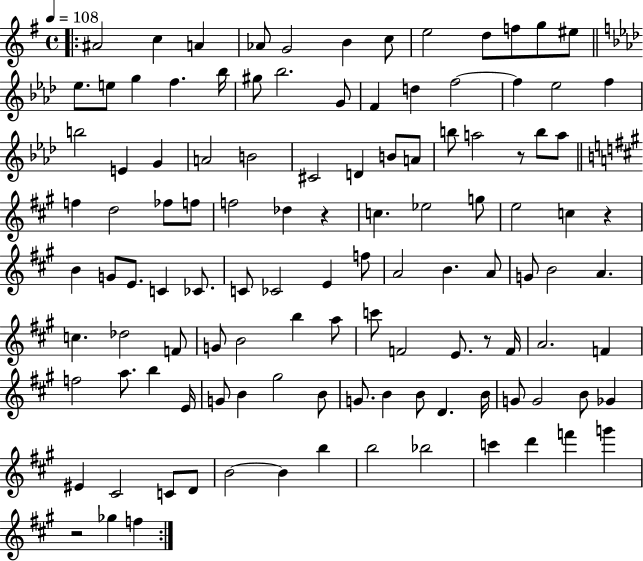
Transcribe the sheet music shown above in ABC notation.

X:1
T:
M:C
L:1/8
Q:1/4=108
K:G
|: ^A4 c2 =A2 | _A G4 B2 c | e4 d =f g ^e ||
K:Fm
e3/2 =e g2 f3 b/2 | ^g b6 =G | F2 =d2 f4- | f2 e4 f2 |
=b4 =E2 G2 | =A4 =B4 | ^C4 =D2 =B =A | =b =a4 z =b =a ||
K:A
=f2 d4 _f =f | =f4 _d2 z2 | =c3 _e4 =g | e4 =c2 z2 |
B2 =G E3/2 =C2 _C3/2 | =C _C4 E2 =f | A4 B3 A | =G B4 A3 |
=c3 _d4 =F | =G B4 b2 a | =c' =F4 E3/2 z =F/2 | A6 =F2 |
=f4 a3/2 b2 E/2 | =G B2 ^g4 B | =G3/2 B2 B D3 B/2 | =G =G4 B _G2 |
^E2 C4 =C D | B4- B2 b2 | b4 _b4 | =c'2 d'2 =f'2 =g'2 |
z4 _g2 =f2 :|